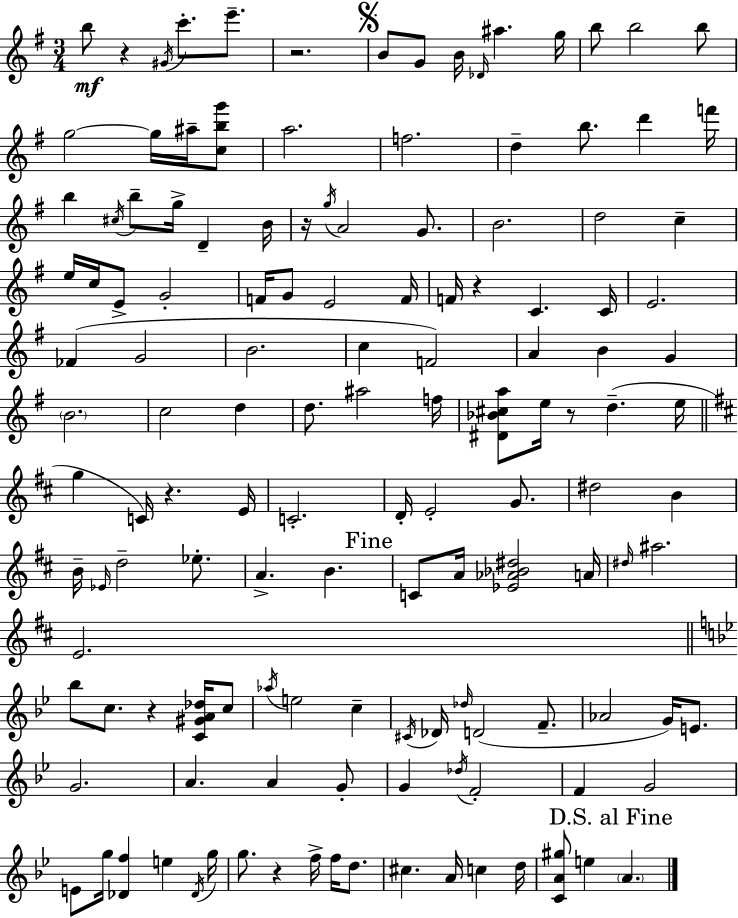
{
  \clef treble
  \numericTimeSignature
  \time 3/4
  \key e \minor
  b''8\mf r4 \acciaccatura { gis'16 } c'''8.-. e'''8.-- | r2. | \mark \markup { \musicglyph "scripts.segno" } b'8 g'8 b'16 \grace { des'16 } ais''4. g''16 | b''8 b''2 b''8 | \break g''2~ g''16 ais''16-- <c'' b'' g'''>8 | a''2. | f''2. | d''4-- b''8. d'''4 f'''16 | \break b''4 \acciaccatura { cis''16 } b''8-- g''16-> d'4-- b'16 | r16 \acciaccatura { g''16 } a'2 g'8. | b'2. | d''2 c''4-- | \break e''16 c''16 e'8-> g'2-. | f'16 g'8 e'2 f'16 | f'16 r4 c'4. c'16 | e'2. | \break fes'4( g'2 | b'2. | c''4 f'2) | a'4 b'4 g'4 | \break \parenthesize b'2. | c''2 d''4 | d''8. ais''2 f''16 | <dis' bes' cis'' a''>8 e''16 r8 d''4.--( e''16 | \break \bar "||" \break \key d \major g''4 c'16) r4. e'16 | c'2.-. | d'16-. e'2-. g'8. | dis''2 b'4 | \break b'16-- \grace { ees'16 } d''2-- ees''8.-. | a'4.-> b'4. | \once \override Score.RehearsalMark.break-visibility = #begin-of-line-invisible \once \override Score.RehearsalMark.self-alignment-X = #RIGHT \mark "Fine" c'8 a'16 <ees' aes' bes' dis''>2 a'16 | \grace { dis''16 } ais''2. | \break e'2. | \bar "||" \break \key g \minor bes''8 c''8. r4 <c' gis' a' des''>16 c''8 | \acciaccatura { aes''16 } e''2 c''4-- | \acciaccatura { cis'16 } des'16 \grace { des''16 }( d'2 f'8.-- | aes'2 g'16) e'8. | \break g'2. | a'4. a'4 g'8-. | g'4 \acciaccatura { des''16 } f'2-. | f'4 g'2 | \break e'8 g''16 <des' f''>4 e''4 \acciaccatura { des'16 } g''16 | g''8. r4 f''16-> f''16 d''8. | cis''4. a'16 c''4 d''16 | <c' a' gis''>8 e''4 \parenthesize a'4. | \break \once \override Score.RehearsalMark.break-visibility = #begin-of-line-invisible \once \override Score.RehearsalMark.self-alignment-X = #RIGHT \mark "D.S. al Fine" \bar "|."
}